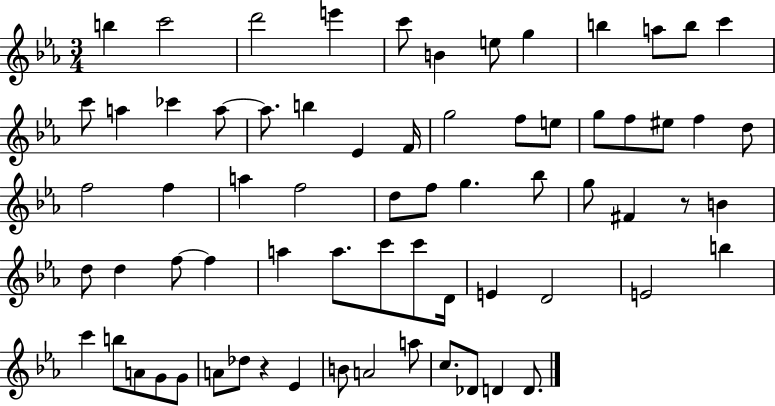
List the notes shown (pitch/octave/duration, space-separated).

B5/q C6/h D6/h E6/q C6/e B4/q E5/e G5/q B5/q A5/e B5/e C6/q C6/e A5/q Cb6/q A5/e A5/e. B5/q Eb4/q F4/s G5/h F5/e E5/e G5/e F5/e E#5/e F5/q D5/e F5/h F5/q A5/q F5/h D5/e F5/e G5/q. Bb5/e G5/e F#4/q R/e B4/q D5/e D5/q F5/e F5/q A5/q A5/e. C6/e C6/e D4/s E4/q D4/h E4/h B5/q C6/q B5/e A4/e G4/e G4/e A4/e Db5/e R/q Eb4/q B4/e A4/h A5/e C5/e. Db4/e D4/q D4/e.